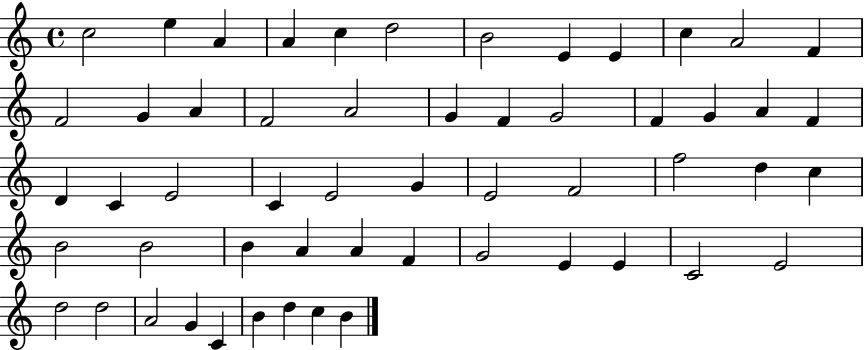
{
  \clef treble
  \time 4/4
  \defaultTimeSignature
  \key c \major
  c''2 e''4 a'4 | a'4 c''4 d''2 | b'2 e'4 e'4 | c''4 a'2 f'4 | \break f'2 g'4 a'4 | f'2 a'2 | g'4 f'4 g'2 | f'4 g'4 a'4 f'4 | \break d'4 c'4 e'2 | c'4 e'2 g'4 | e'2 f'2 | f''2 d''4 c''4 | \break b'2 b'2 | b'4 a'4 a'4 f'4 | g'2 e'4 e'4 | c'2 e'2 | \break d''2 d''2 | a'2 g'4 c'4 | b'4 d''4 c''4 b'4 | \bar "|."
}